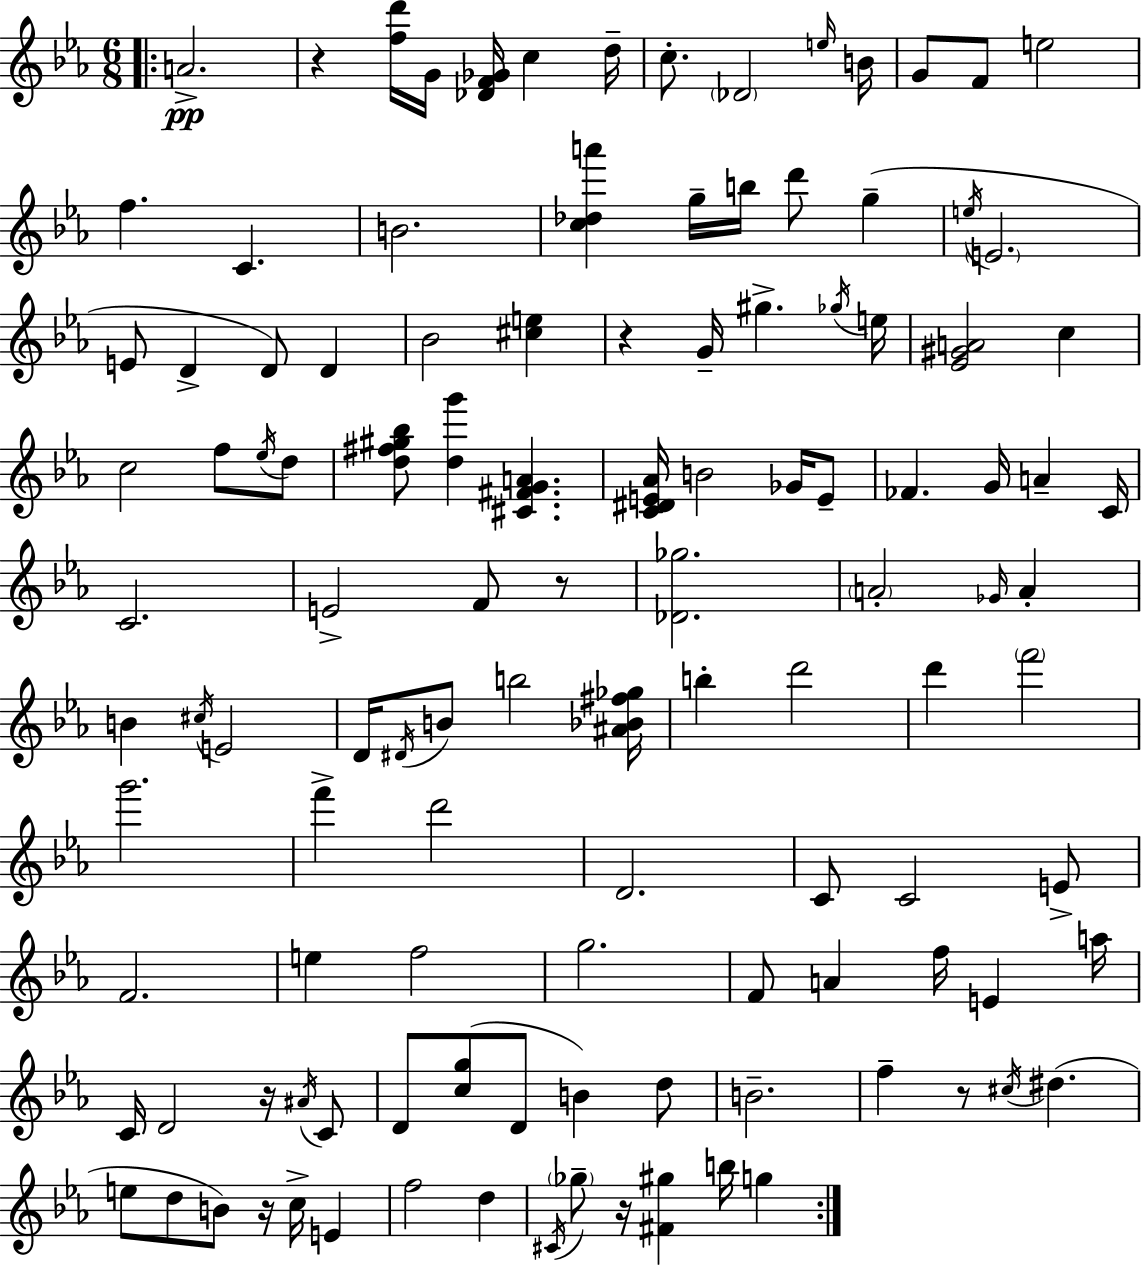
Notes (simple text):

A4/h. R/q [F5,D6]/s G4/s [Db4,F4,Gb4]/s C5/q D5/s C5/e. Db4/h {E5/s} B4/s G4/e F4/e E5/h F5/q. C4/q. B4/h. [C5,Db5,A6]/q G5/s B5/s D6/e G5/q {E5/s} E4/h. E4/e D4/q D4/e D4/q Bb4/h [C#5,E5]/q R/q G4/s G#5/q. {Gb5/s} E5/s [Eb4,G#4,A4]/h C5/q C5/h F5/e {Eb5/s} D5/e [D5,F#5,G#5,Bb5]/e [D5,G6]/q [C#4,F#4,G4,A4]/q. [C4,D#4,E4,Ab4]/s B4/h Gb4/s E4/e Fb4/q. G4/s A4/q C4/s C4/h. E4/h F4/e R/e [Db4,Gb5]/h. A4/h {Gb4/s} A4/q B4/q {C#5/s} E4/h D4/s {D#4/s} B4/e B5/h [A#4,Bb4,F#5,Gb5]/s B5/q D6/h D6/q F6/h G6/h. F6/q D6/h D4/h. C4/e C4/h E4/e F4/h. E5/q F5/h G5/h. F4/e A4/q F5/s E4/q A5/s C4/s D4/h R/s {A#4/s} C4/e D4/e [C5,G5]/e D4/e B4/q D5/e B4/h. F5/q R/e {C#5/s} D#5/q. E5/e D5/e B4/e R/s C5/s E4/q F5/h D5/q {C#4/s} Gb5/e R/s [F#4,G#5]/q B5/s G5/q